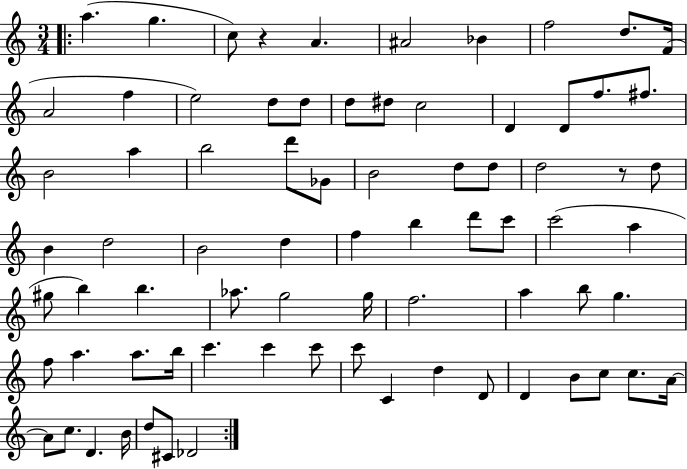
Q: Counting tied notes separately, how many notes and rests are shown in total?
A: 76